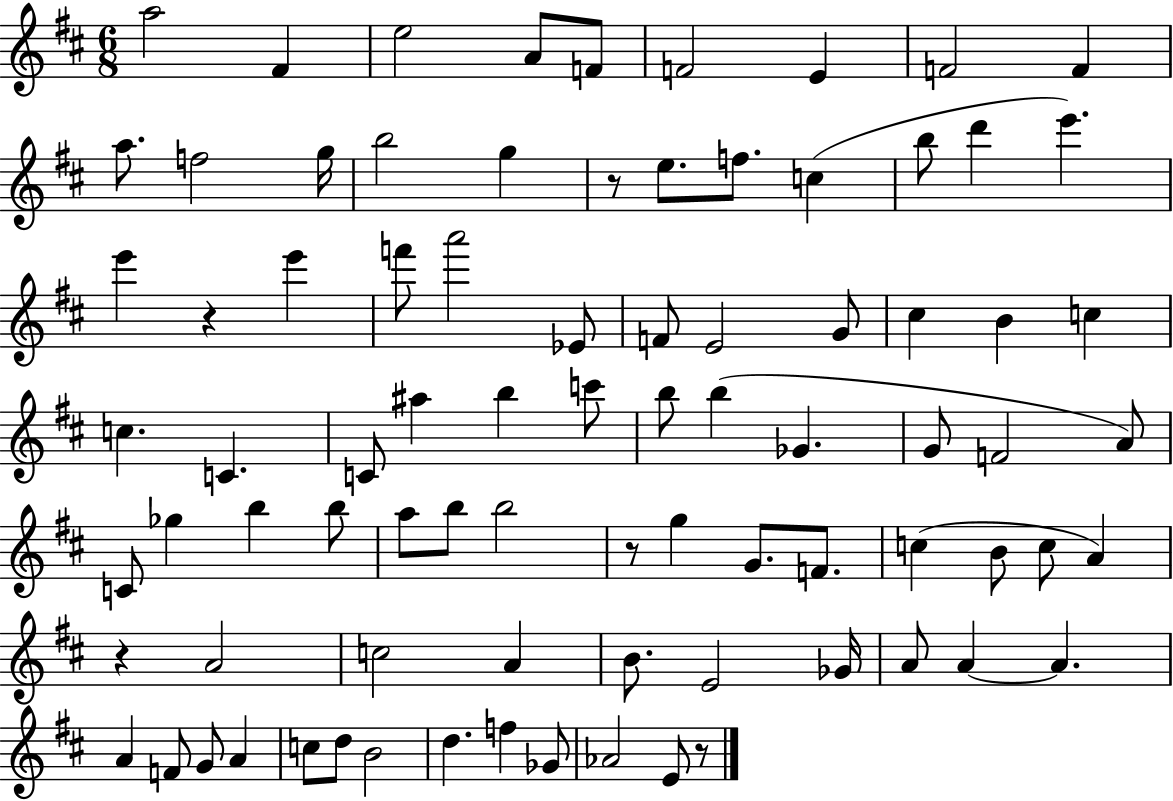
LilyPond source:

{
  \clef treble
  \numericTimeSignature
  \time 6/8
  \key d \major
  a''2 fis'4 | e''2 a'8 f'8 | f'2 e'4 | f'2 f'4 | \break a''8. f''2 g''16 | b''2 g''4 | r8 e''8. f''8. c''4( | b''8 d'''4 e'''4.) | \break e'''4 r4 e'''4 | f'''8 a'''2 ees'8 | f'8 e'2 g'8 | cis''4 b'4 c''4 | \break c''4. c'4. | c'8 ais''4 b''4 c'''8 | b''8 b''4( ges'4. | g'8 f'2 a'8) | \break c'8 ges''4 b''4 b''8 | a''8 b''8 b''2 | r8 g''4 g'8. f'8. | c''4( b'8 c''8 a'4) | \break r4 a'2 | c''2 a'4 | b'8. e'2 ges'16 | a'8 a'4~ a'4. | \break a'4 f'8 g'8 a'4 | c''8 d''8 b'2 | d''4. f''4 ges'8 | aes'2 e'8 r8 | \break \bar "|."
}